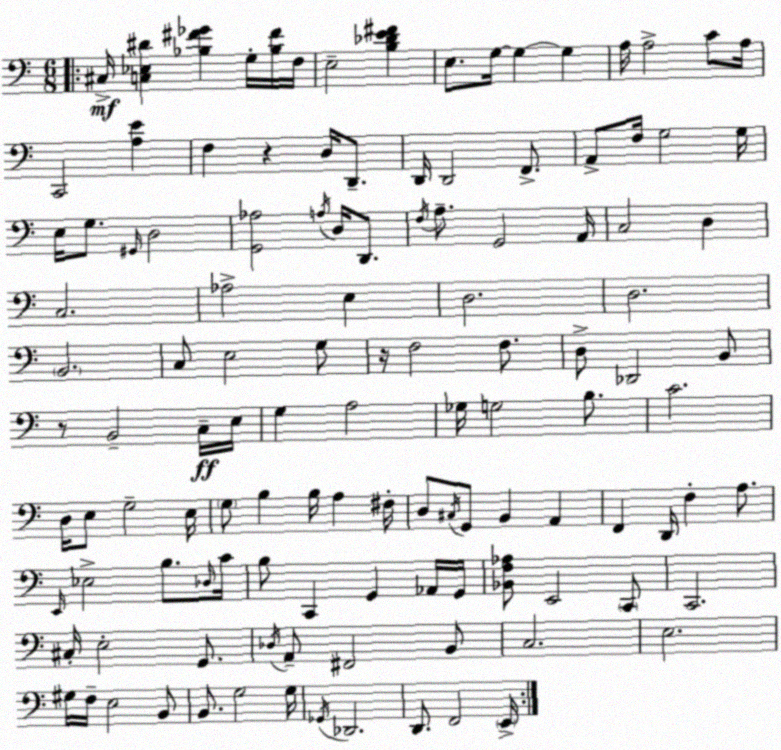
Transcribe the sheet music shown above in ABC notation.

X:1
T:
M:6/8
L:1/8
K:Am clef=bass
|: !mf!!accent!^C,/2 [=C,_E,^D]2 [_B,^F_G]2 .=G,/2 [_B,^F]/2 =F,/2 | !tenuto!E,4 [B,_DE^F]2 | E,3/2 G,/2- G,2- G,2 | A,/2 !accent!A,4 C A,/2 |
C,,4 [A,E]2 | F,2 z2 D,/2 !tenuto!D,,3/2 | D,,/2 D,,4 !accent!F,,3/2 | !accent!A,, F,/2 G,4 G,/2 |
E,/2 G,3/2 {^G,,/2} D,4 | [G,,_A,]4 {/=A,/2} D,/2 D,,3/2 | {/F,/2} !tenuto!A,3/2 G,,4 A,,/2 | C,4 D,2 |
C,6 | !accent!_A,4 E,2 | D,6 | D,6 |
B,,6 | C, E,4 G, | z/2 F,4 F,3/2 | !accent!D, _D,,4 B,, |
z !tenuto!B,,4 !ff!!tenuto!C,/2 E,/2 | G,2 A,4 | _G,/2 =G,4 B,3/2 | C6 |
D,/2 E, !tenuto!G,4 E,/2 | G, B,2 B,/2 A,2 .^F,/2 | D, {/^C,/2} G,, B,,2 A,,2 | F,,2 D,,/2 .F,2 A,3/2 |
{E,,/2} !accent!_E,4 B,3/2 {_D,/2} C/2 | B, C,,2 G,,2 _A,,/2 G,,/2 | [_B,,F,_A,] E,,4 C,, | C,,6 |
.^C,/2 .E,4 G,,3/2 | {/_D,/2} !tenuto!A,, ^F,,4 B,, | C,6 | E,6 |
^G,/2 !tenuto!F,/2 E,4 B,, | B,,3/2 G,4 G,/2 | {/_G,,/2} _D,,6 | D,,3/2 F,,4 !accent!E,,/2 :|